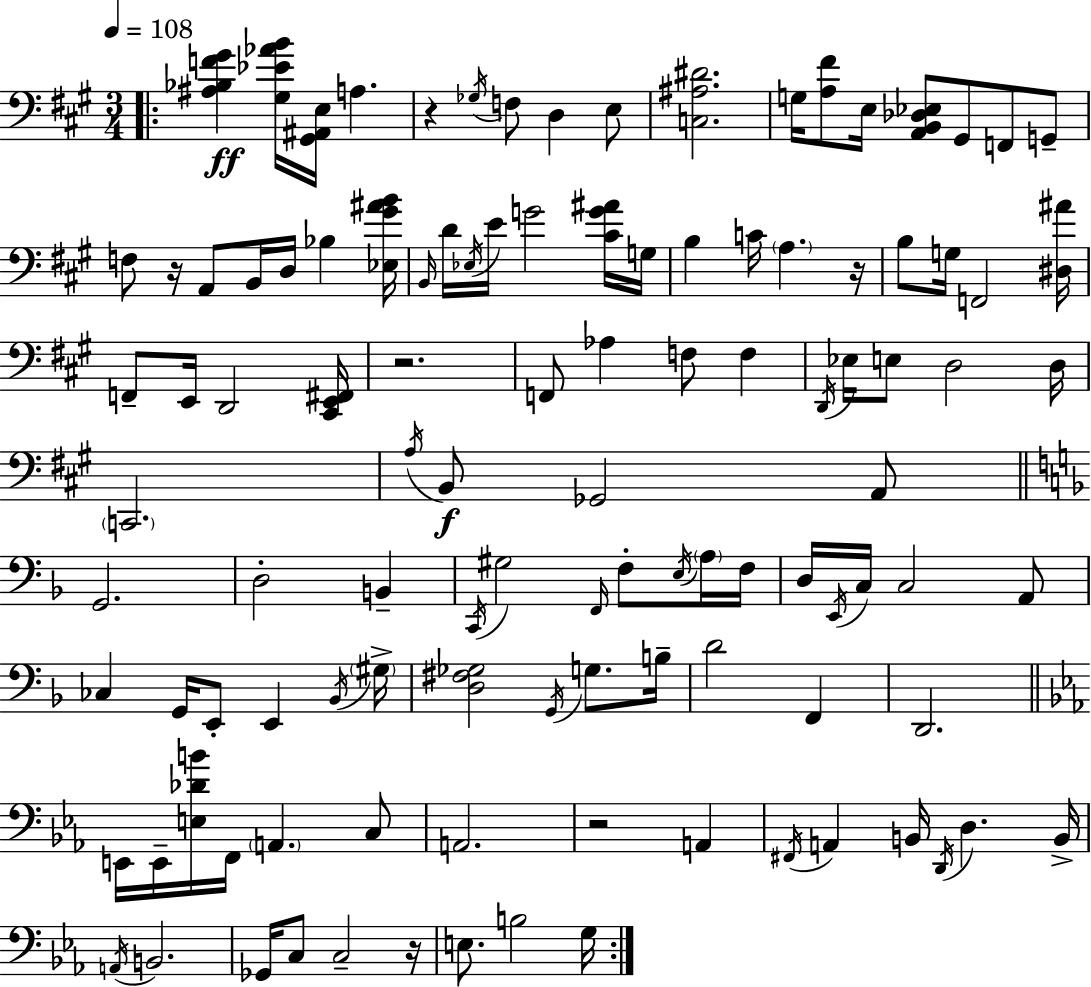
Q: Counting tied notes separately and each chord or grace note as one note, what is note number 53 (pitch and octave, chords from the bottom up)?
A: Gb2